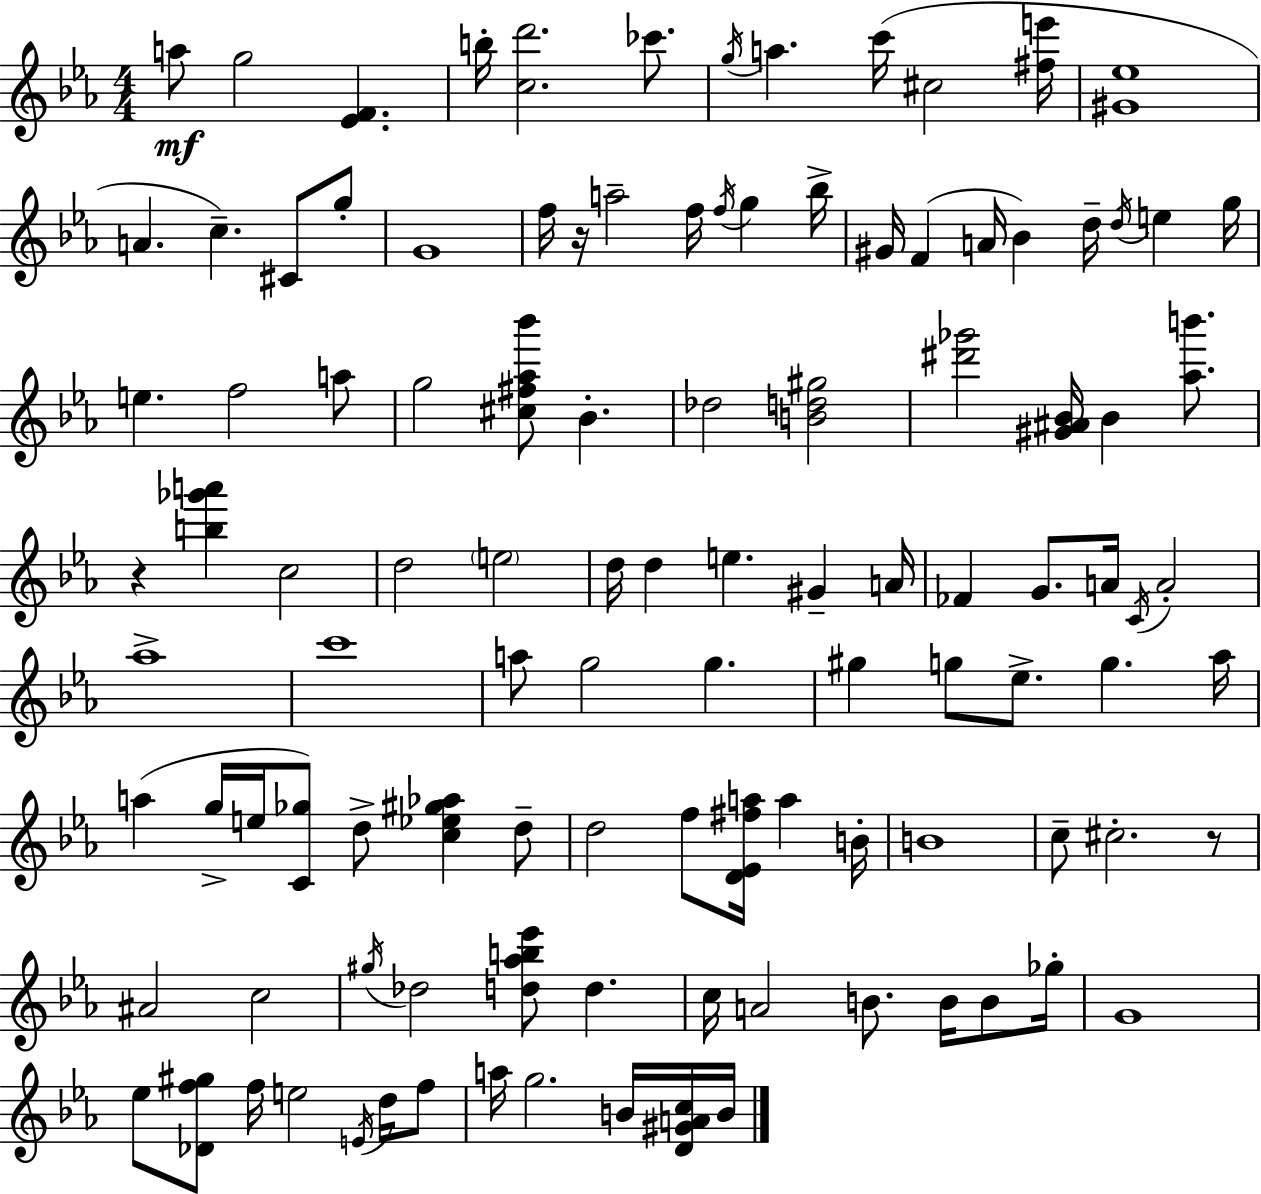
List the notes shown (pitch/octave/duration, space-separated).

A5/e G5/h [Eb4,F4]/q. B5/s [C5,D6]/h. Cb6/e. {G5/s} A5/q. C6/s C#5/h [F#5,E6]/s [G#4,Eb5]/w A4/q. C5/q. C#4/e G5/e G4/w F5/s R/s A5/h F5/s {F5/s} G5/q Bb5/s G#4/s F4/q A4/s Bb4/q D5/s {D5/s} E5/q G5/s E5/q. F5/h A5/e G5/h [C#5,F#5,Ab5,Bb6]/e Bb4/q. Db5/h [B4,D5,G#5]/h [D#6,Gb6]/h [G#4,A#4,Bb4]/s Bb4/q [Ab5,B6]/e. R/q [B5,Gb6,A6]/q C5/h D5/h E5/h D5/s D5/q E5/q. G#4/q A4/s Fb4/q G4/e. A4/s {C4/s} A4/h Ab5/w C6/w A5/e G5/h G5/q. G#5/q G5/e Eb5/e. G5/q. Ab5/s A5/q G5/s E5/s [C4,Gb5]/e D5/e [C5,Eb5,G#5,Ab5]/q D5/e D5/h F5/e [D4,Eb4,F#5,A5]/s A5/q B4/s B4/w C5/e C#5/h. R/e A#4/h C5/h {G#5/s} Db5/h [D5,Ab5,B5,Eb6]/e D5/q. C5/s A4/h B4/e. B4/s B4/e Gb5/s G4/w Eb5/e [Db4,F5,G#5]/e F5/s E5/h {E4/s} D5/s F5/e A5/s G5/h. B4/s [D4,G#4,A4,C5]/s B4/s